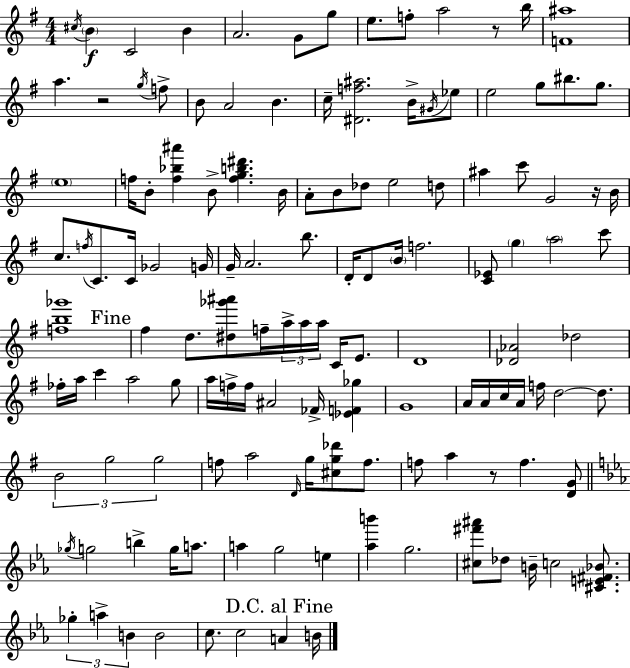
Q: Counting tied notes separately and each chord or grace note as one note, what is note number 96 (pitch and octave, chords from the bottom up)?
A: F5